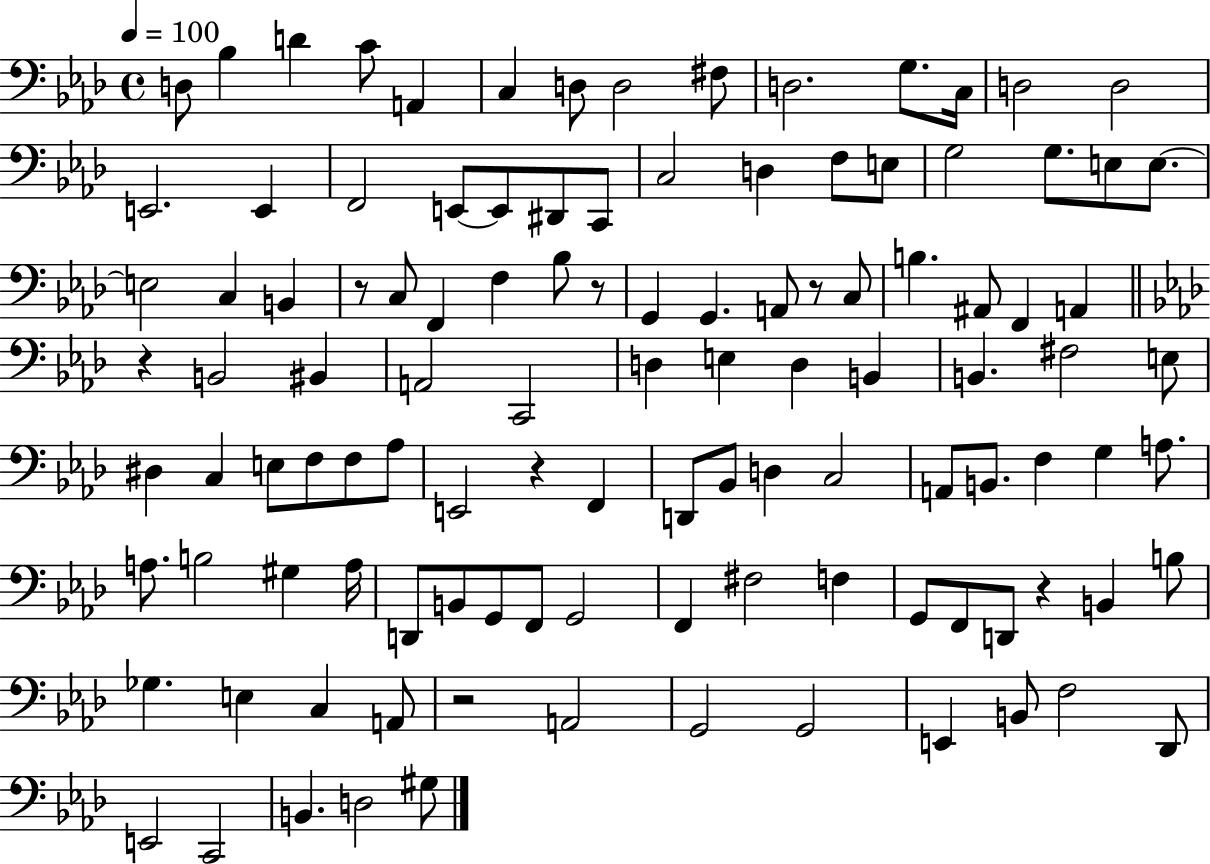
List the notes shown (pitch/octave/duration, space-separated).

D3/e Bb3/q D4/q C4/e A2/q C3/q D3/e D3/h F#3/e D3/h. G3/e. C3/s D3/h D3/h E2/h. E2/q F2/h E2/e E2/e D#2/e C2/e C3/h D3/q F3/e E3/e G3/h G3/e. E3/e E3/e. E3/h C3/q B2/q R/e C3/e F2/q F3/q Bb3/e R/e G2/q G2/q. A2/e R/e C3/e B3/q. A#2/e F2/q A2/q R/q B2/h B#2/q A2/h C2/h D3/q E3/q D3/q B2/q B2/q. F#3/h E3/e D#3/q C3/q E3/e F3/e F3/e Ab3/e E2/h R/q F2/q D2/e Bb2/e D3/q C3/h A2/e B2/e. F3/q G3/q A3/e. A3/e. B3/h G#3/q A3/s D2/e B2/e G2/e F2/e G2/h F2/q F#3/h F3/q G2/e F2/e D2/e R/q B2/q B3/e Gb3/q. E3/q C3/q A2/e R/h A2/h G2/h G2/h E2/q B2/e F3/h Db2/e E2/h C2/h B2/q. D3/h G#3/e